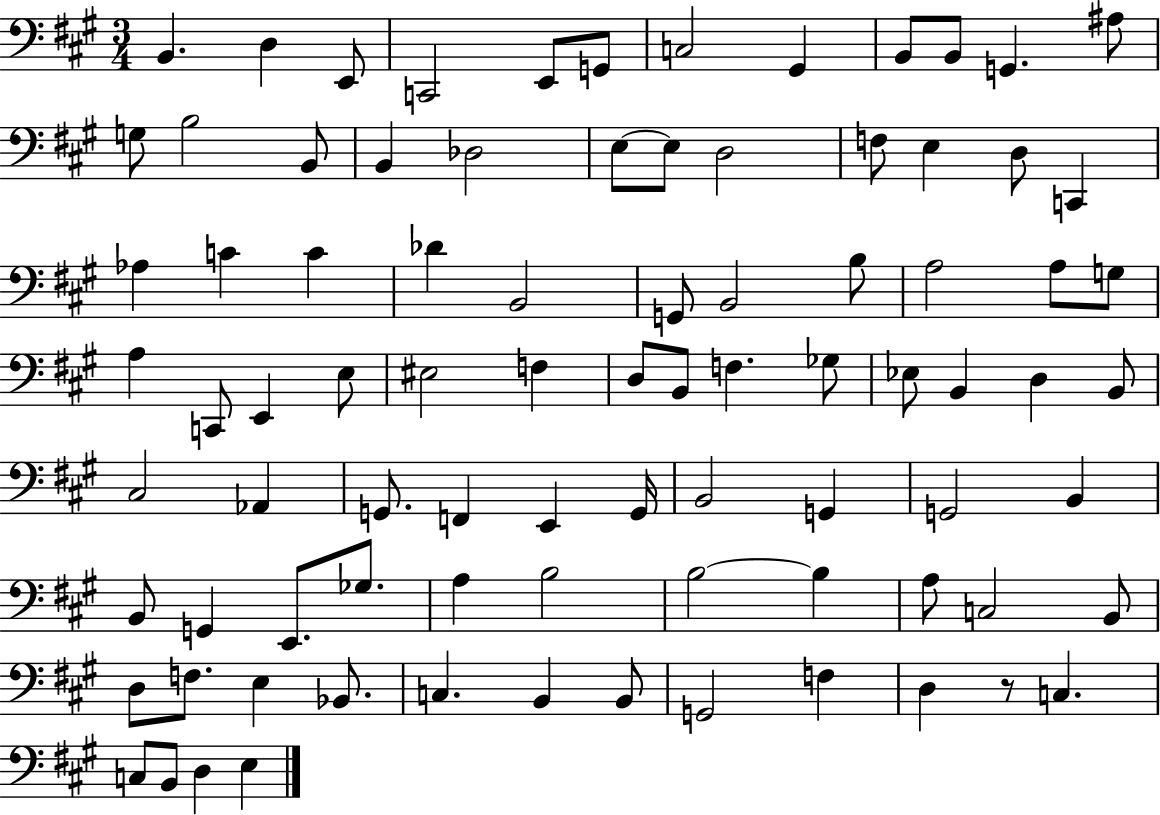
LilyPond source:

{
  \clef bass
  \numericTimeSignature
  \time 3/4
  \key a \major
  b,4. d4 e,8 | c,2 e,8 g,8 | c2 gis,4 | b,8 b,8 g,4. ais8 | \break g8 b2 b,8 | b,4 des2 | e8~ e8 d2 | f8 e4 d8 c,4 | \break aes4 c'4 c'4 | des'4 b,2 | g,8 b,2 b8 | a2 a8 g8 | \break a4 c,8 e,4 e8 | eis2 f4 | d8 b,8 f4. ges8 | ees8 b,4 d4 b,8 | \break cis2 aes,4 | g,8. f,4 e,4 g,16 | b,2 g,4 | g,2 b,4 | \break b,8 g,4 e,8. ges8. | a4 b2 | b2~ b4 | a8 c2 b,8 | \break d8 f8. e4 bes,8. | c4. b,4 b,8 | g,2 f4 | d4 r8 c4. | \break c8 b,8 d4 e4 | \bar "|."
}